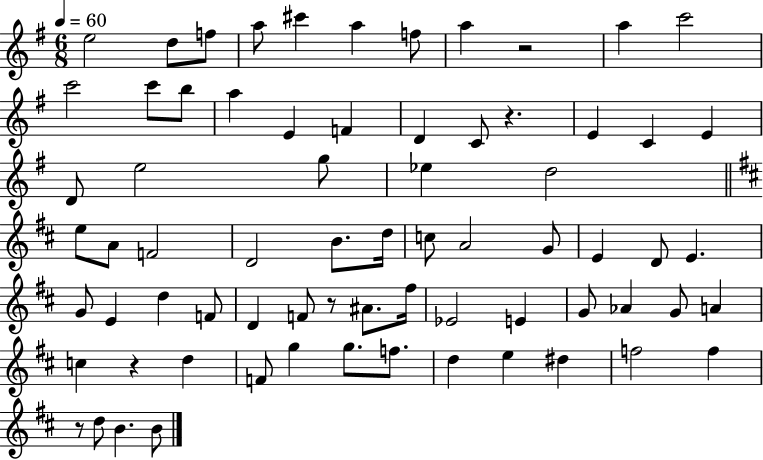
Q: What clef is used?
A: treble